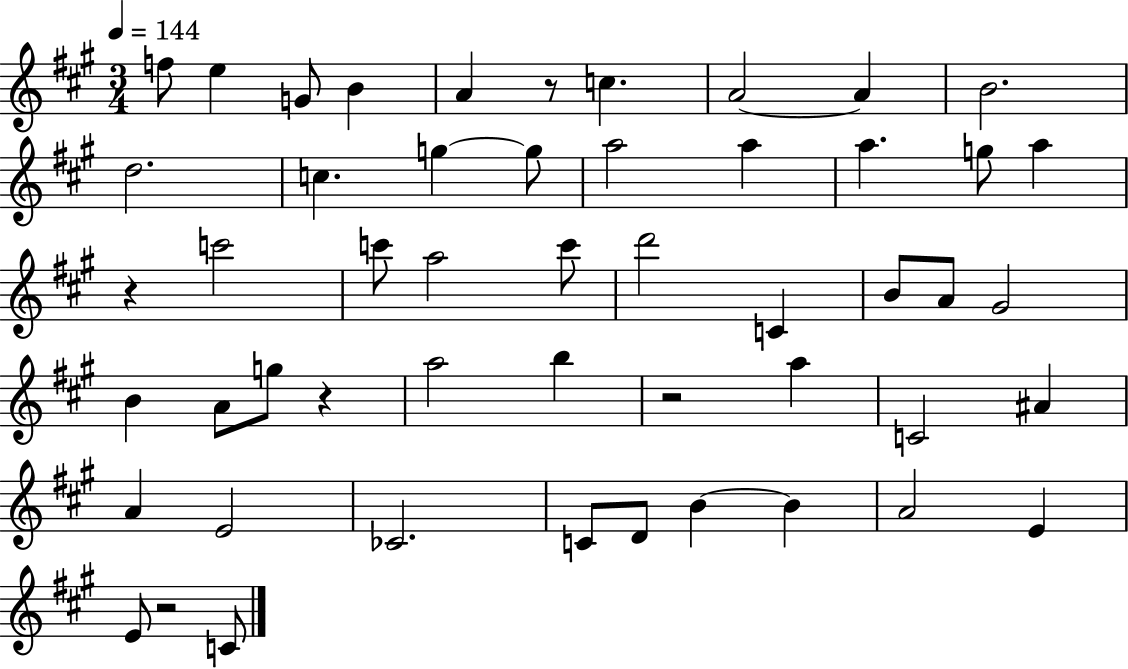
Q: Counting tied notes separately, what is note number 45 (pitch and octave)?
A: E4